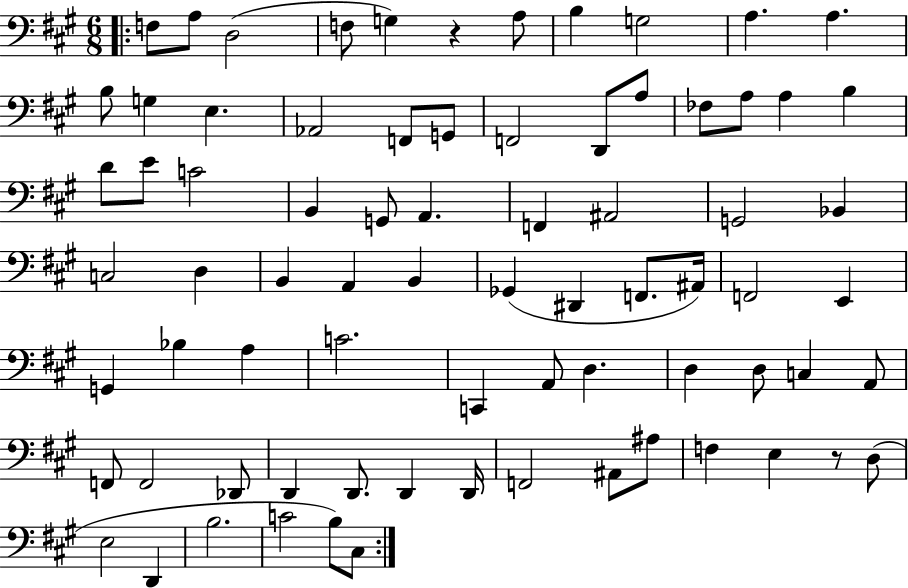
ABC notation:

X:1
T:
M:6/8
L:1/8
K:A clef=bass
|: =F, A, (D,4 | =F, =G,2) z2 A, | B,2 =G,4 | A,3 A,3 |
B, =G,2 E,3 | _A,,4 =F,, =G,, | =F,,4 D,, A, | _F, A, A,2 B,2 |
D E =C4 | B,,2 =G,, A,,3 | =F,,2 ^A,,4 | =G,,4 _B,,2 |
=C,4 D,2 | B,,2 A,,2 B,,2 | (_G,,2 ^D,,2 =F,,3/2 ^A,,/2) | =F,,4 E,,2 |
=G,,2 _B,2 A,2 | =C6 | =C,,2 A,, D,3 | D,2 D, =C,2 A,, |
=F,, =F,,4 _D,, | D,,2 D,,3/2 D,,2 D,,/2 | =F,,4 ^A,, ^A, | =F,2 E,2 z (D, |
E,4 D,,2 | B,6 | =C4 B,) ^C, :|